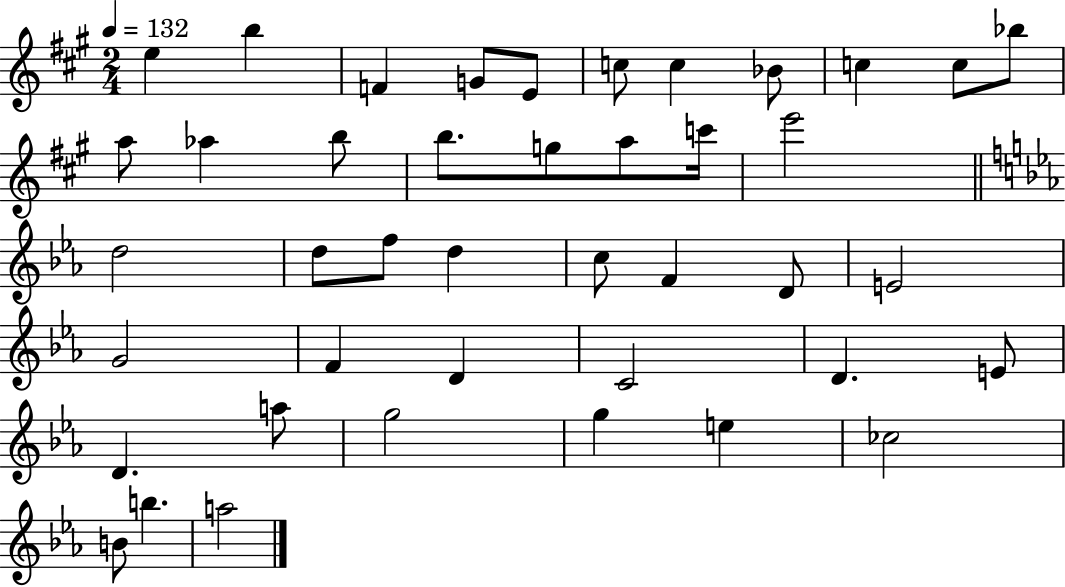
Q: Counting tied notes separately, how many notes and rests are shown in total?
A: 42